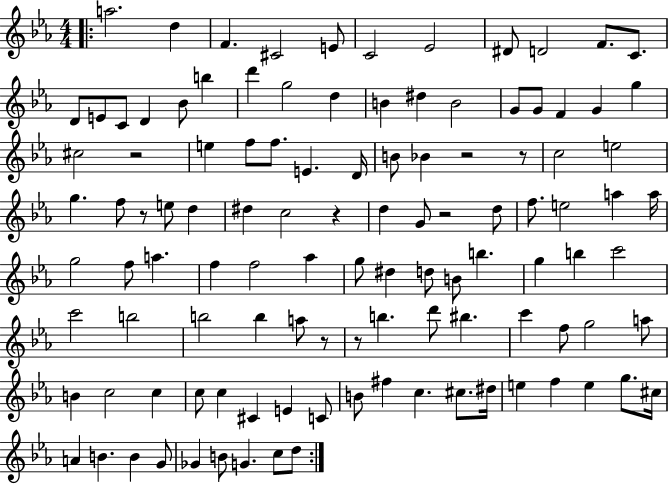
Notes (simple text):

A5/h. D5/q F4/q. C#4/h E4/e C4/h Eb4/h D#4/e D4/h F4/e. C4/e. D4/e E4/e C4/e D4/q Bb4/e B5/q D6/q G5/h D5/q B4/q D#5/q B4/h G4/e G4/e F4/q G4/q G5/q C#5/h R/h E5/q F5/e F5/e. E4/q. D4/s B4/e Bb4/q R/h R/e C5/h E5/h G5/q. F5/e R/e E5/e D5/q D#5/q C5/h R/q D5/q G4/e R/h D5/e F5/e. E5/h A5/q A5/s G5/h F5/e A5/q. F5/q F5/h Ab5/q G5/e D#5/q D5/e B4/e B5/q. G5/q B5/q C6/h C6/h B5/h B5/h B5/q A5/e R/e R/e B5/q. D6/e B#5/q. C6/q F5/e G5/h A5/e B4/q C5/h C5/q C5/e C5/q C#4/q E4/q C4/e B4/e F#5/q C5/q. C#5/e. D#5/s E5/q F5/q E5/q G5/e. C#5/s A4/q B4/q. B4/q G4/e Gb4/q B4/e G4/q. C5/e D5/e